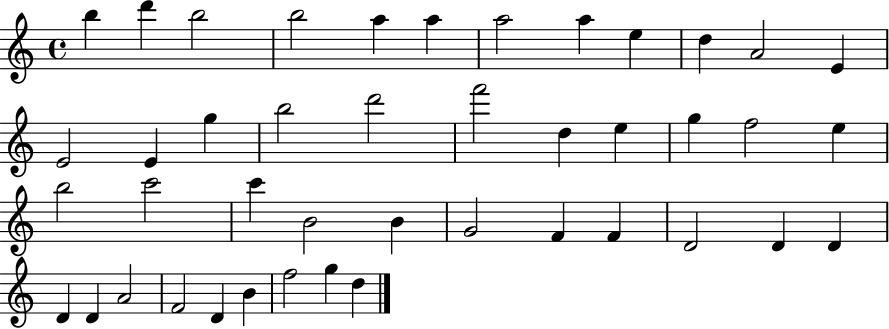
B5/q D6/q B5/h B5/h A5/q A5/q A5/h A5/q E5/q D5/q A4/h E4/q E4/h E4/q G5/q B5/h D6/h F6/h D5/q E5/q G5/q F5/h E5/q B5/h C6/h C6/q B4/h B4/q G4/h F4/q F4/q D4/h D4/q D4/q D4/q D4/q A4/h F4/h D4/q B4/q F5/h G5/q D5/q